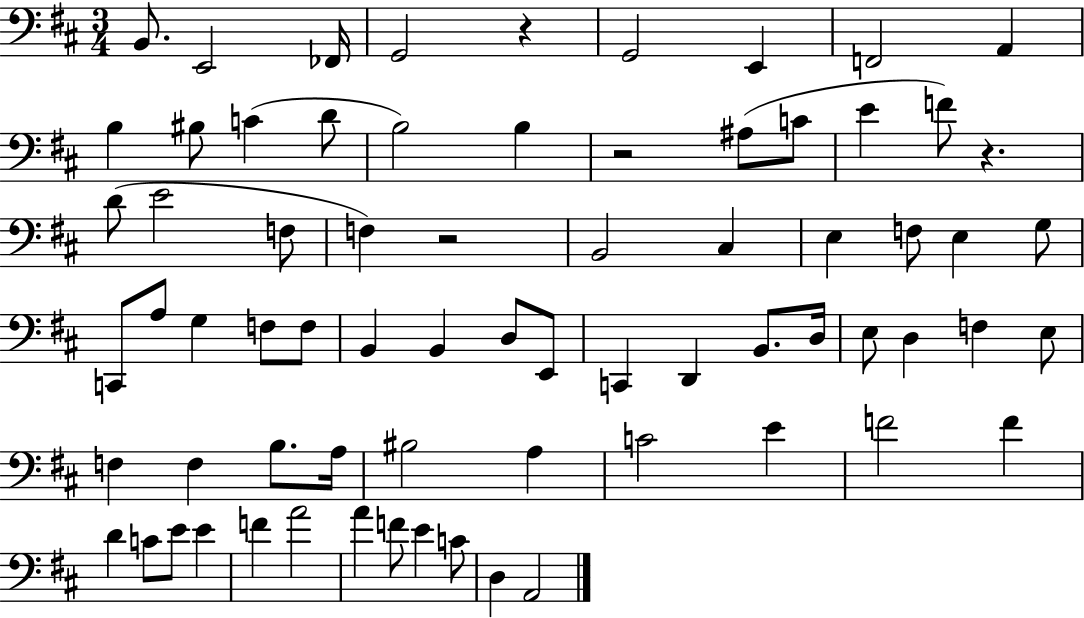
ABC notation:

X:1
T:
M:3/4
L:1/8
K:D clef=bass
B,,3/2 E,,4 _F,,/2 | G,,4 z2 | G,,4 E,,2 | =F,,4 A,,2 |
B,2 ^B, (=C2 D | B,4) B,2 | z4 (^A, =C | E2 =F) z3 |
(D E4 =F, | =F,2) z4 | B,,4 C,2 | E,2 =F, E,2 G, |
=C,, A, G,2 =F, =F, | B,,2 B,,2 D, E,, | =C,,2 D,,2 B,,3/2 D,/2 | E, D,2 =F,2 E, |
=F,2 =F,2 B,3/2 A,/2 | ^B,4 A,2 | =C4 E2 | =F4 =F2 |
D2 =C E E2 | =F2 A4 | A2 =F E2 =C | D,2 A,,4 |]